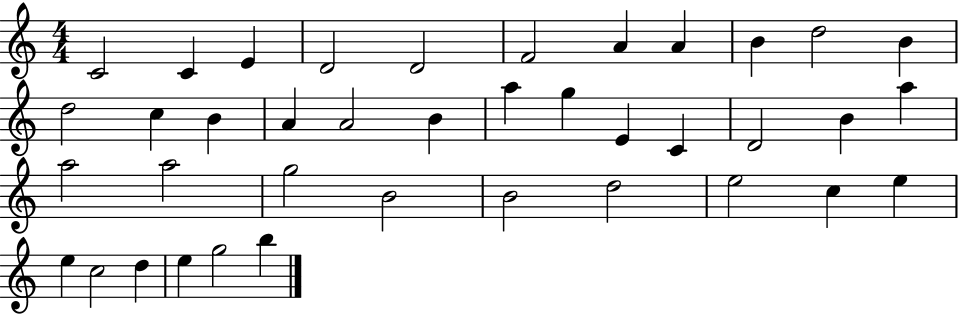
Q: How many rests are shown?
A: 0